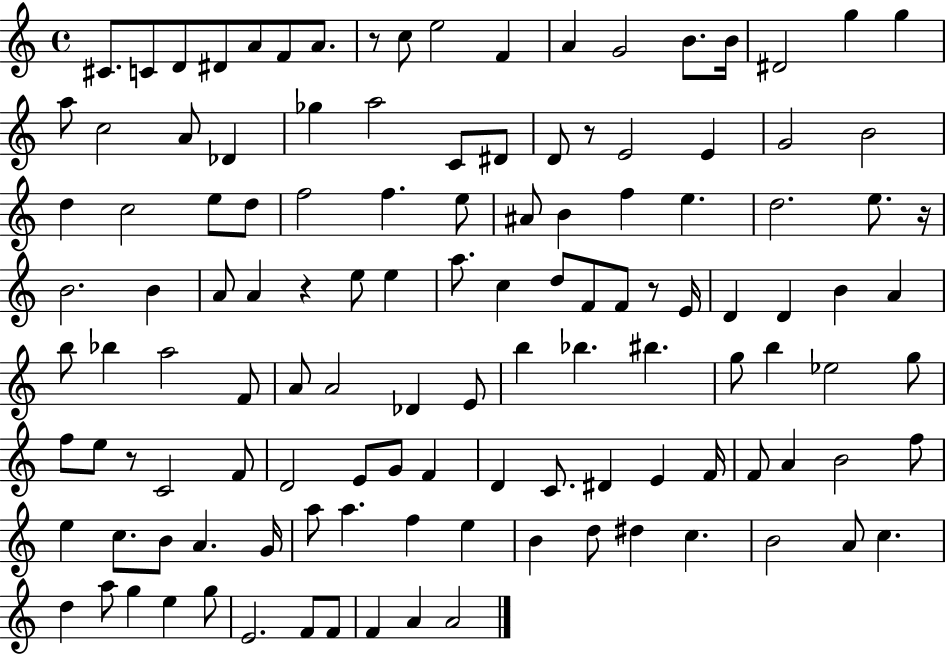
C#4/e. C4/e D4/e D#4/e A4/e F4/e A4/e. R/e C5/e E5/h F4/q A4/q G4/h B4/e. B4/s D#4/h G5/q G5/q A5/e C5/h A4/e Db4/q Gb5/q A5/h C4/e D#4/e D4/e R/e E4/h E4/q G4/h B4/h D5/q C5/h E5/e D5/e F5/h F5/q. E5/e A#4/e B4/q F5/q E5/q. D5/h. E5/e. R/s B4/h. B4/q A4/e A4/q R/q E5/e E5/q A5/e. C5/q D5/e F4/e F4/e R/e E4/s D4/q D4/q B4/q A4/q B5/e Bb5/q A5/h F4/e A4/e A4/h Db4/q E4/e B5/q Bb5/q. B#5/q. G5/e B5/q Eb5/h G5/e F5/e E5/e R/e C4/h F4/e D4/h E4/e G4/e F4/q D4/q C4/e. D#4/q E4/q F4/s F4/e A4/q B4/h F5/e E5/q C5/e. B4/e A4/q. G4/s A5/e A5/q. F5/q E5/q B4/q D5/e D#5/q C5/q. B4/h A4/e C5/q. D5/q A5/e G5/q E5/q G5/e E4/h. F4/e F4/e F4/q A4/q A4/h